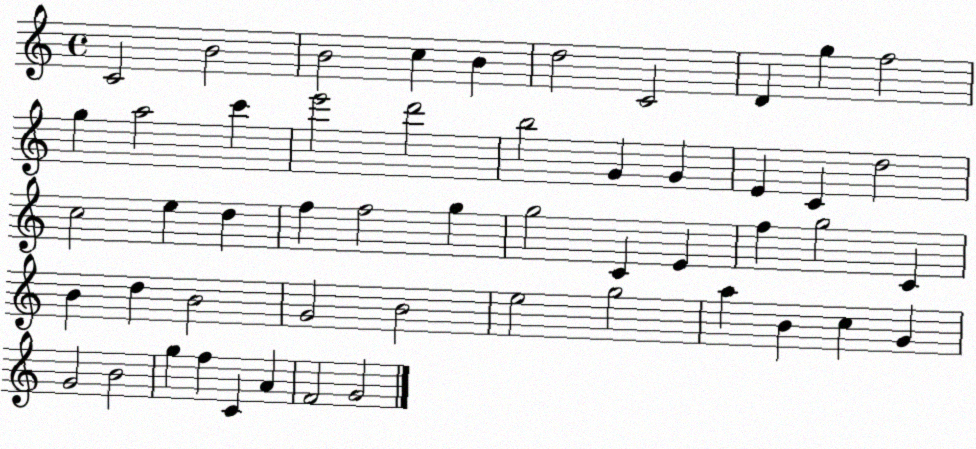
X:1
T:
M:C
L:1/8
K:C
C4 B4 | B4 c2 B2 | d4 C4 | D2 g2 f4 |
g2 a4 c'2 | e'4 d'4 | b4 G2 G2 | E2 C2 d4 |
c4 e2 d2 | f2 f4 g2 | g4 C2 E2 | f2 g4 C2 |
B2 d2 B4 | G4 B4 | e4 g4 | a2 B2 c2 G2 |
G4 B4 | g2 f2 C2 A2 | F4 G4 |]